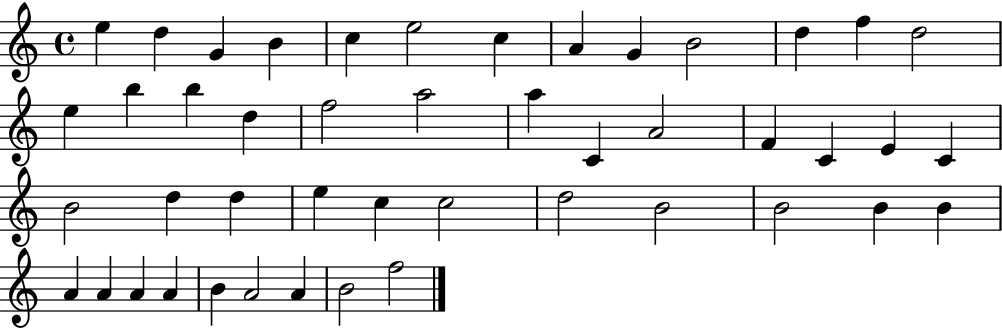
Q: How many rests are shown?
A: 0